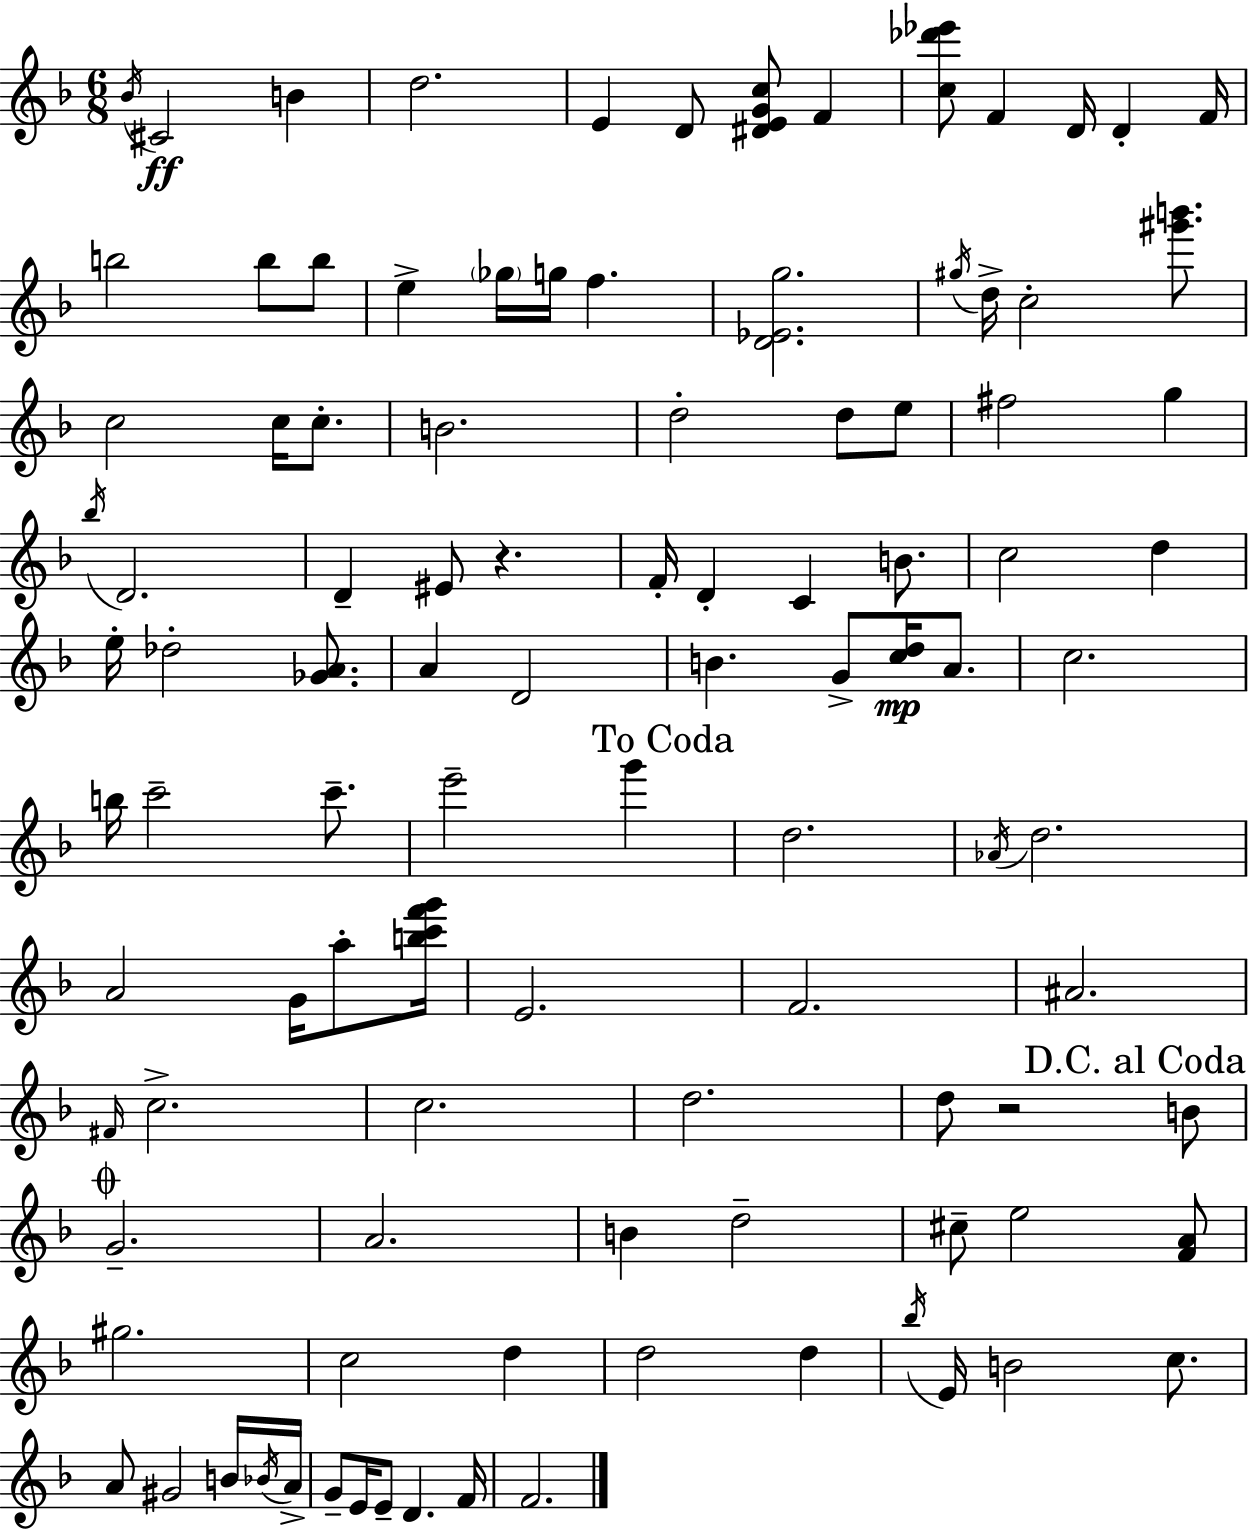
{Bb4/s} C#4/h B4/q D5/h. E4/q D4/e [D#4,E4,G4,C5]/e F4/q [C5,Db6,Eb6]/e F4/q D4/s D4/q F4/s B5/h B5/e B5/e E5/q Gb5/s G5/s F5/q. [D4,Eb4,G5]/h. {G#5/s} D5/s C5/h [G#6,B6]/e. C5/h C5/s C5/e. B4/h. D5/h D5/e E5/e F#5/h G5/q {Bb5/s} D4/h. D4/q E#4/e R/q. F4/s D4/q C4/q B4/e. C5/h D5/q E5/s Db5/h [Gb4,A4]/e. A4/q D4/h B4/q. G4/e [C5,D5]/s A4/e. C5/h. B5/s C6/h C6/e. E6/h G6/q D5/h. {Ab4/s} D5/h. A4/h G4/s A5/e [B5,C6,F6,G6]/s E4/h. F4/h. A#4/h. {F#4/s} C5/h. C5/h. D5/h. D5/e R/h B4/e G4/h. A4/h. B4/q D5/h C#5/e E5/h [F4,A4]/e G#5/h. C5/h D5/q D5/h D5/q {Bb5/s} E4/s B4/h C5/e. A4/e G#4/h B4/s {Bb4/s} A4/s G4/e E4/s E4/e D4/q. F4/s F4/h.